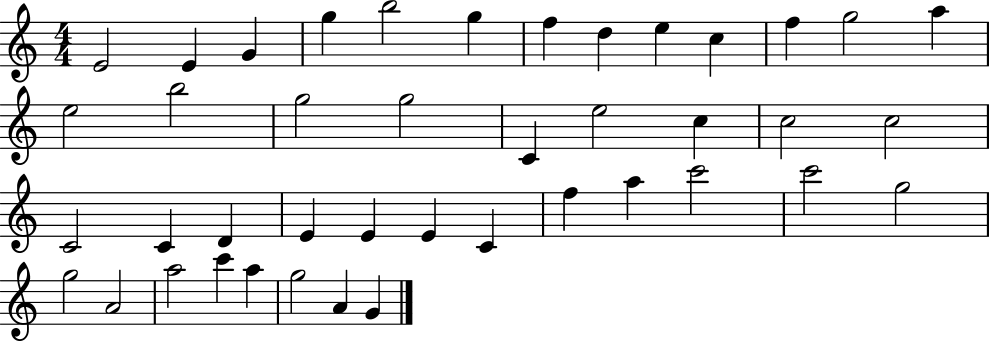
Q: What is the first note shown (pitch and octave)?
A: E4